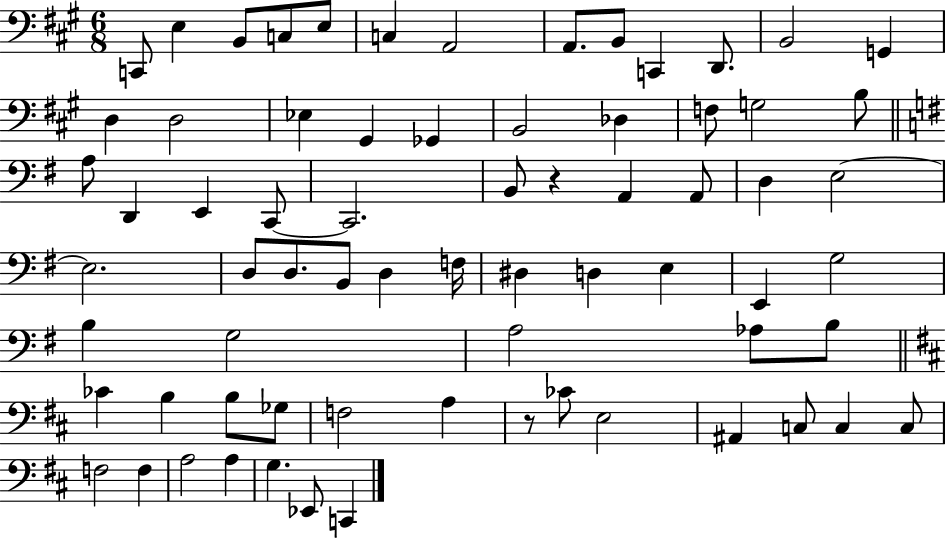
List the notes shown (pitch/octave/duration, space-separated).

C2/e E3/q B2/e C3/e E3/e C3/q A2/h A2/e. B2/e C2/q D2/e. B2/h G2/q D3/q D3/h Eb3/q G#2/q Gb2/q B2/h Db3/q F3/e G3/h B3/e A3/e D2/q E2/q C2/e C2/h. B2/e R/q A2/q A2/e D3/q E3/h E3/h. D3/e D3/e. B2/e D3/q F3/s D#3/q D3/q E3/q E2/q G3/h B3/q G3/h A3/h Ab3/e B3/e Cb4/q B3/q B3/e Gb3/e F3/h A3/q R/e Cb4/e E3/h A#2/q C3/e C3/q C3/e F3/h F3/q A3/h A3/q G3/q. Eb2/e C2/q